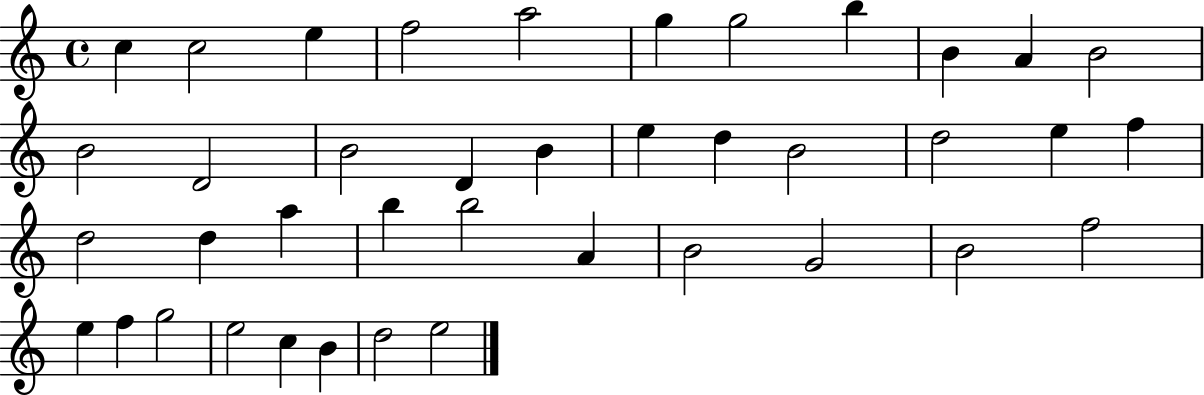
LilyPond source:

{
  \clef treble
  \time 4/4
  \defaultTimeSignature
  \key c \major
  c''4 c''2 e''4 | f''2 a''2 | g''4 g''2 b''4 | b'4 a'4 b'2 | \break b'2 d'2 | b'2 d'4 b'4 | e''4 d''4 b'2 | d''2 e''4 f''4 | \break d''2 d''4 a''4 | b''4 b''2 a'4 | b'2 g'2 | b'2 f''2 | \break e''4 f''4 g''2 | e''2 c''4 b'4 | d''2 e''2 | \bar "|."
}